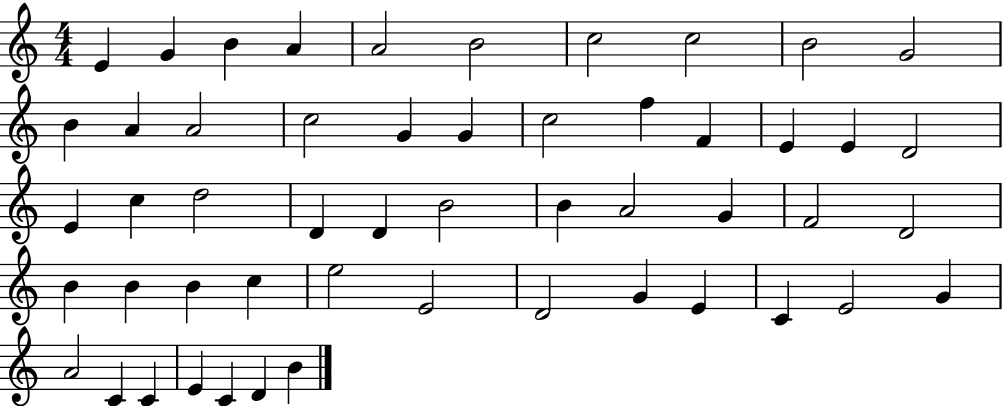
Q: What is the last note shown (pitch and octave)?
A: B4